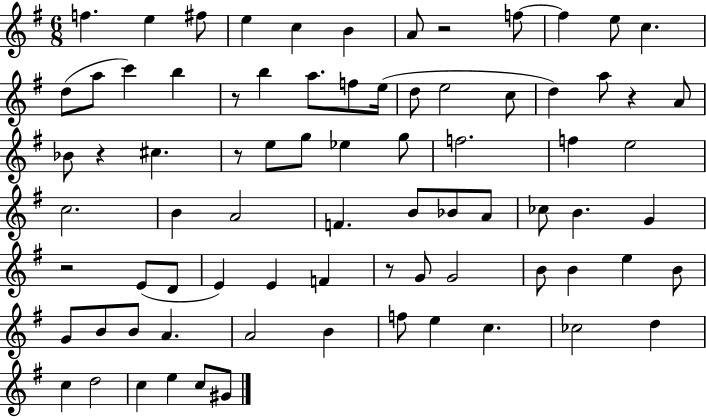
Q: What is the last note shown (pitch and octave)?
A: G#4